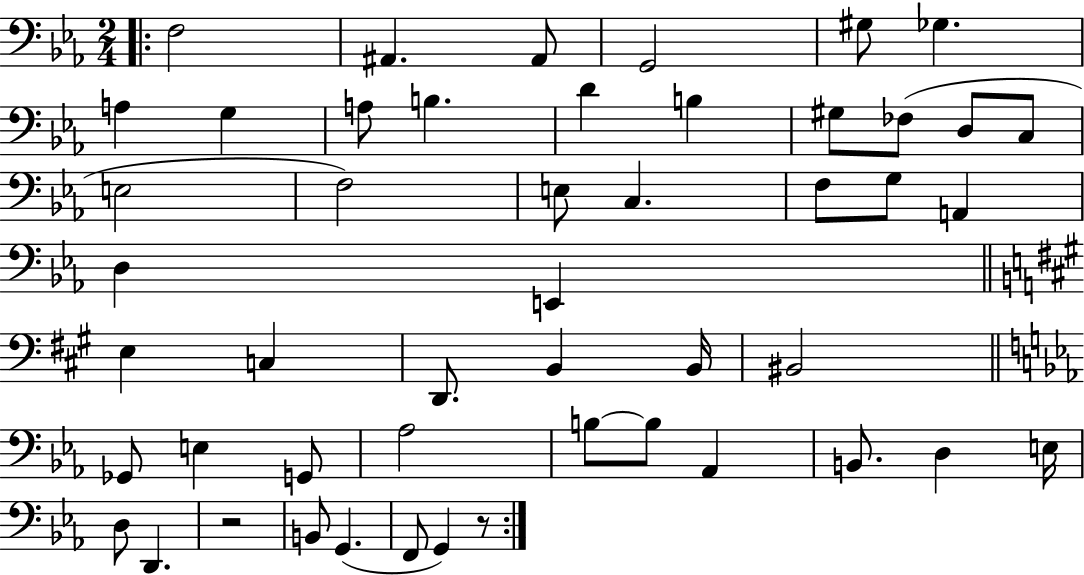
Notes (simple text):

F3/h A#2/q. A#2/e G2/h G#3/e Gb3/q. A3/q G3/q A3/e B3/q. D4/q B3/q G#3/e Fb3/e D3/e C3/e E3/h F3/h E3/e C3/q. F3/e G3/e A2/q D3/q E2/q E3/q C3/q D2/e. B2/q B2/s B#2/h Gb2/e E3/q G2/e Ab3/h B3/e B3/e Ab2/q B2/e. D3/q E3/s D3/e D2/q. R/h B2/e G2/q. F2/e G2/q R/e